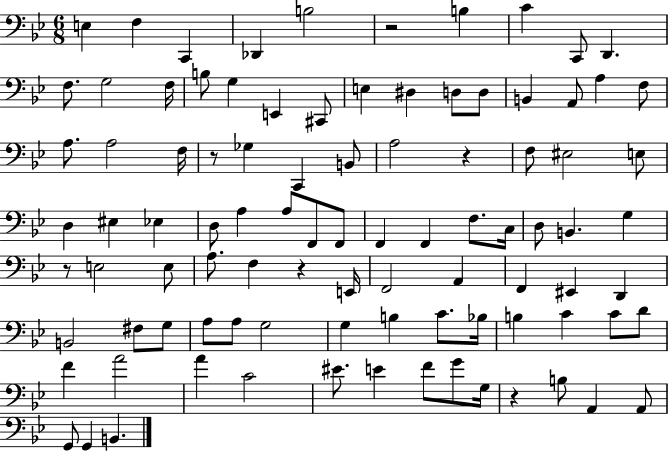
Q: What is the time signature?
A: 6/8